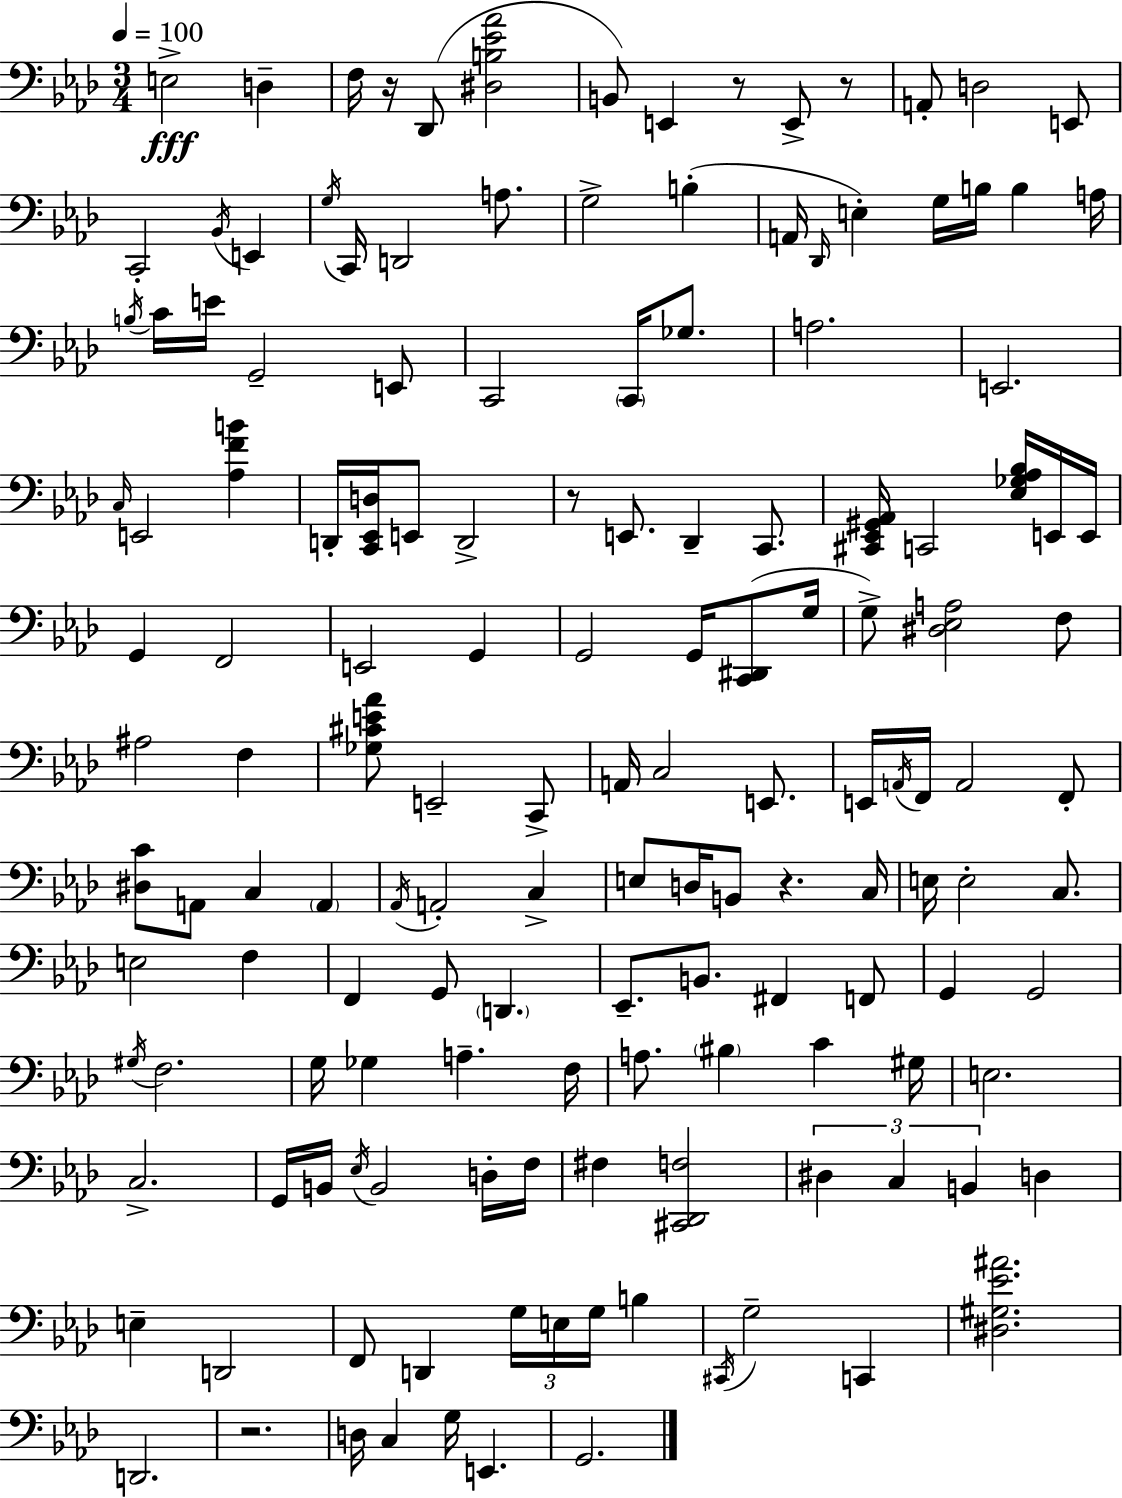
E3/h D3/q F3/s R/s Db2/e [D#3,B3,Eb4,Ab4]/h B2/e E2/q R/e E2/e R/e A2/e D3/h E2/e C2/h {Bb2/s} E2/q {G3/s} C2/s D2/h A3/e. G3/h B3/q A2/s {Db2/s} E3/q G3/s B3/s B3/q A3/s {B3/s} C4/s E4/s G2/h E2/e C2/h C2/s Gb3/e. A3/h. E2/h. {C3/s} E2/h [Ab3,F4,B4]/q D2/s [C2,Eb2,D3]/s E2/e D2/h R/e E2/e. Db2/q C2/e. [C#2,Eb2,G#2,Ab2]/s C2/h [Eb3,Gb3,Ab3,Bb3]/s E2/s E2/s G2/q F2/h E2/h G2/q G2/h G2/s [C2,D#2]/e G3/s G3/e [D#3,Eb3,A3]/h F3/e A#3/h F3/q [Gb3,C#4,E4,Ab4]/e E2/h C2/e A2/s C3/h E2/e. E2/s {A2/s} F2/s A2/h F2/e [D#3,C4]/e A2/e C3/q A2/q {Ab2/s} A2/h C3/q E3/e D3/s B2/e R/q. C3/s E3/s E3/h C3/e. E3/h F3/q F2/q G2/e D2/q. Eb2/e. B2/e. F#2/q F2/e G2/q G2/h {G#3/s} F3/h. G3/s Gb3/q A3/q. F3/s A3/e. B#3/q C4/q G#3/s E3/h. C3/h. G2/s B2/s {Eb3/s} B2/h D3/s F3/s F#3/q [C#2,Db2,F3]/h 3(D#3/q C3/q B2/q) D3/q E3/q D2/h F2/e D2/q 3(G3/s E3/s G3/s) B3/q {C#2/s} G3/h C2/q [D#3,G#3,Eb4,A#4]/h. D2/h. R/h. D3/s C3/q G3/s E2/q. G2/h.